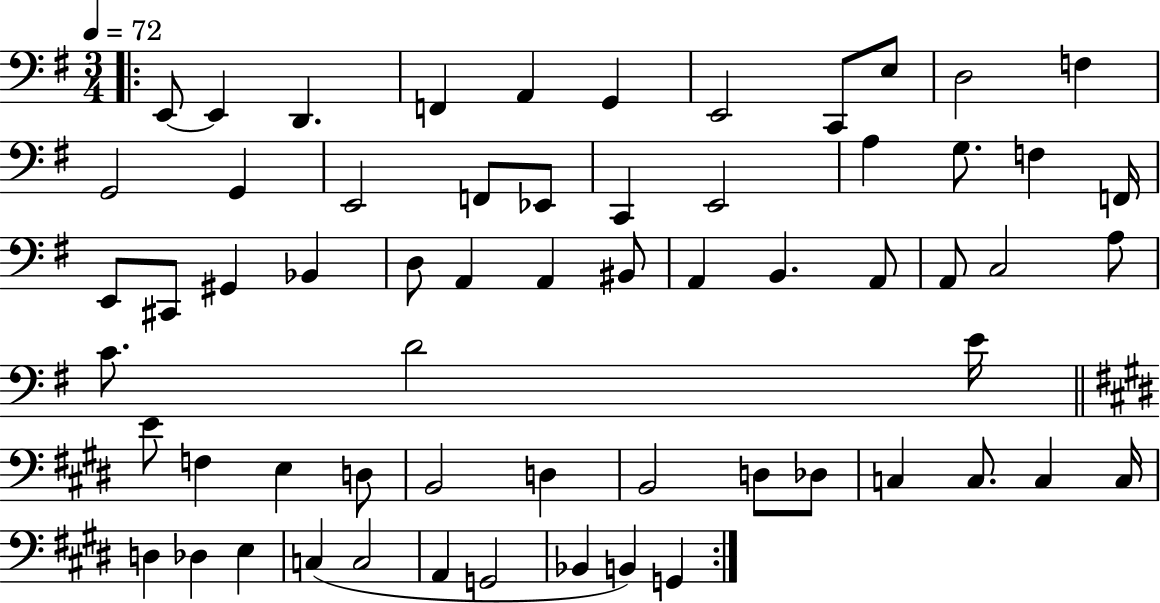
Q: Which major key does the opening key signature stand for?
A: G major